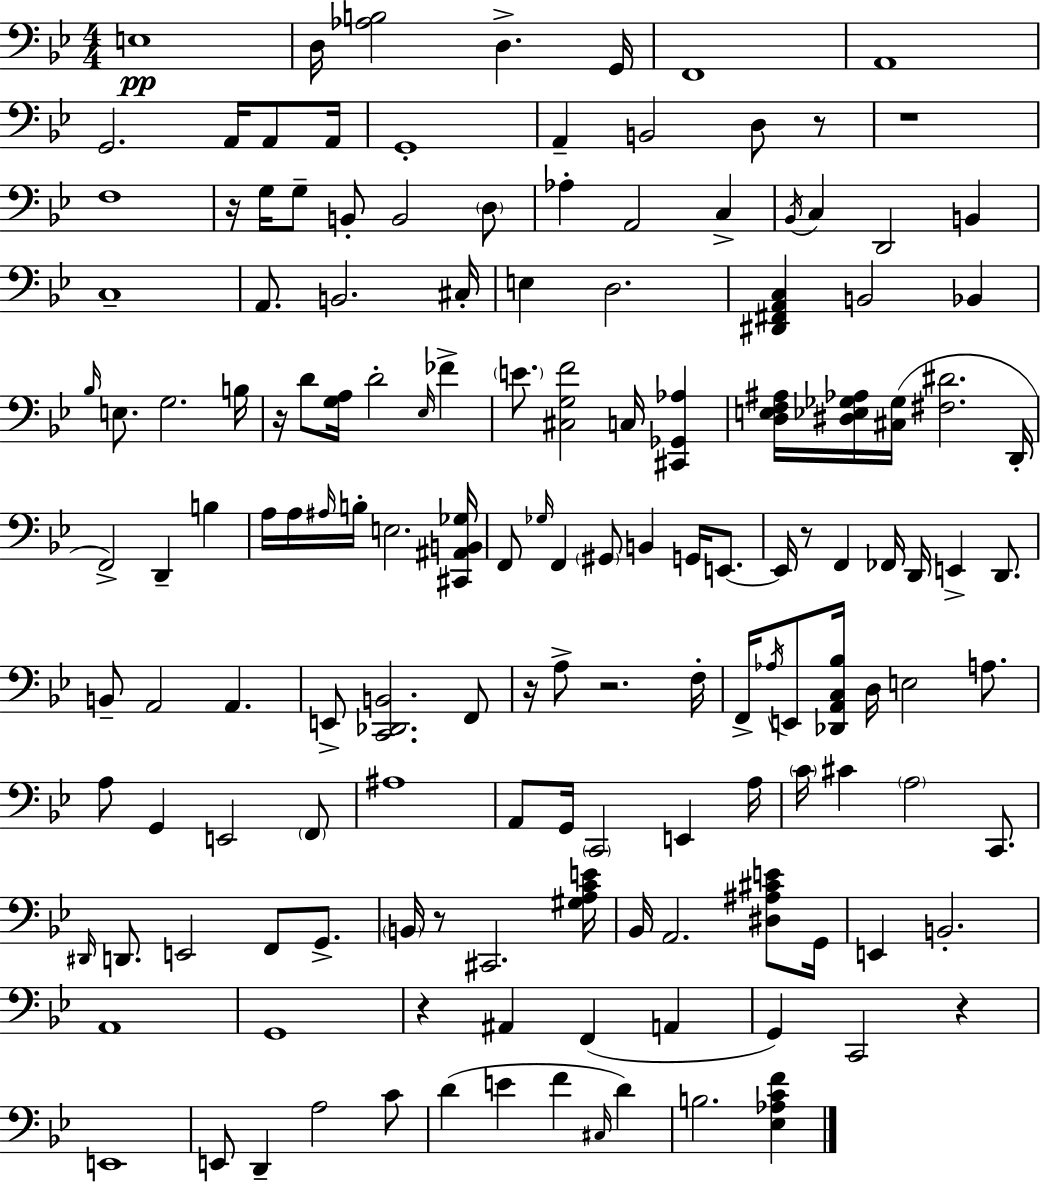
{
  \clef bass
  \numericTimeSignature
  \time 4/4
  \key g \minor
  e1\pp | d16 <aes b>2 d4.-> g,16 | f,1 | a,1 | \break g,2. a,16 a,8 a,16 | g,1-. | a,4-- b,2 d8 r8 | r1 | \break f1 | r16 g16 g8-- b,8-. b,2 \parenthesize d8 | aes4-. a,2 c4-> | \acciaccatura { bes,16 } c4 d,2 b,4 | \break c1-- | a,8. b,2. cis16-. | e4 d2. | <dis, fis, a, c>4 b,2 bes,4 | \break \grace { bes16 } e8. g2. b16 | r16 d'8 <g a>16 d'2-. \grace { ees16 } fes'4-> | \parenthesize e'8. <cis g f'>2 c16 <cis, ges, aes>4 | <d e f ais>16 <dis ees ges aes>16 <cis ges>16( <fis dis'>2. d,16-. | \break f,2->) d,4-- b4 | a16 a16 \grace { ais16 } b16-. e2. <cis, ais, b, ges>16 | f,8 \grace { ges16 } f,4 \parenthesize gis,8 b,4 g,16 e,8.~ | e,16 r8 f,4 fes,16 d,16 e,4-> d,8. | \break b,8-- a,2 a,4. | e,8-> <c, des, b,>2. f,8 | r16 a8-> r2. f16-. | f,16-> \acciaccatura { aes16 } e,8 <des, a, c bes>16 d16 e2 a8. | \break a8 g,4 e,2 \parenthesize f,8 | ais1 | a,8 g,16 \parenthesize c,2 e,4 a16 | \parenthesize c'16 cis'4 \parenthesize a2 c,8. | \break \grace { dis,16 } d,8. e,2 f,8 g,8.-> | \parenthesize b,16 r8 cis,2. <gis a c' e'>16 | bes,16 a,2. <dis ais cis' e'>8 g,16 | e,4 b,2.-. | \break a,1 | g,1 | r4 ais,4 f,4( a,4 | g,4) c,2 r4 | \break e,1 | e,8 d,4-- a2 c'8 | d'4( e'4 f'4 \grace { cis16 }) d'4 | b2. <ees aes c' f'>4 | \break \bar "|."
}